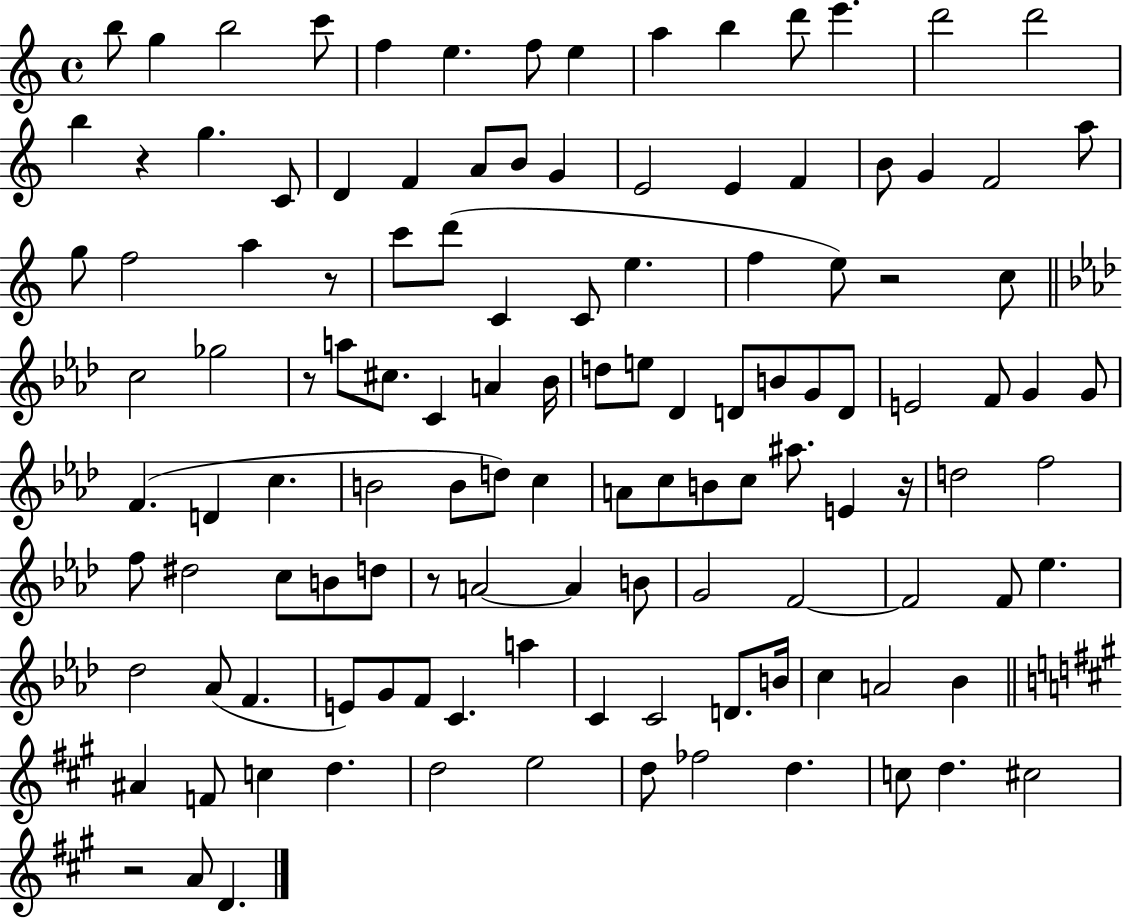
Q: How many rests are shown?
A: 7